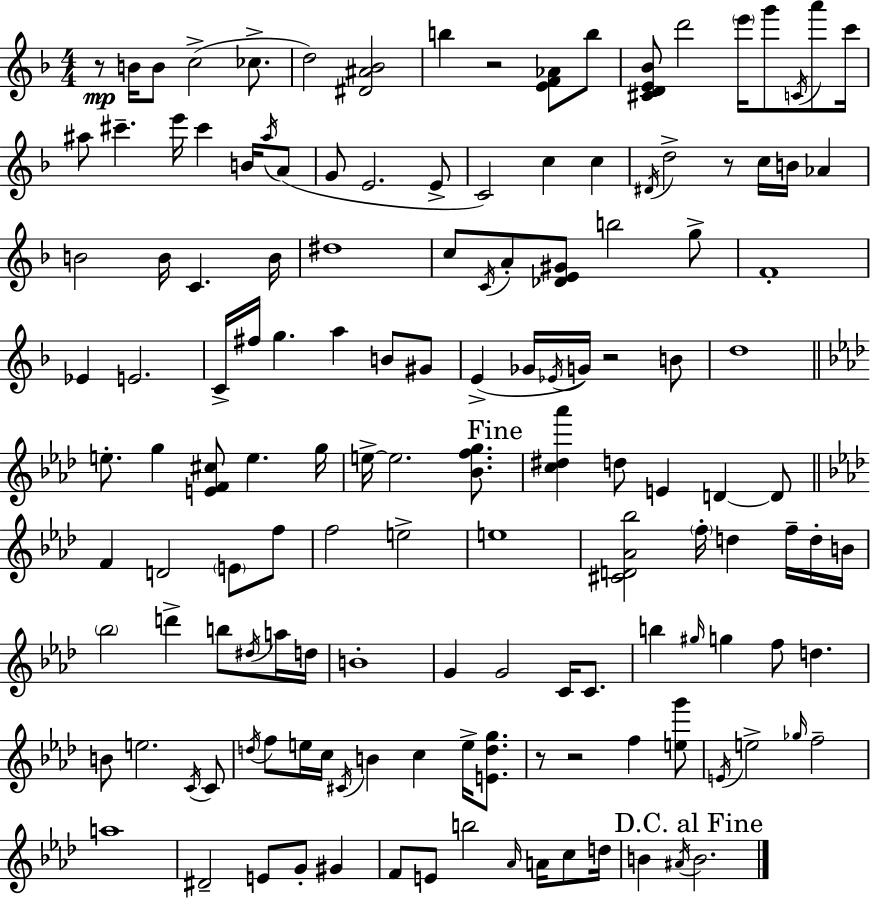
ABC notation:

X:1
T:
M:4/4
L:1/8
K:Dm
!mp!z =B/2 =B (!accent!c4 !accent!_c3/2 | d4) [^D^AB]4 | =b2 z4 [EF_A] =b | [^CDEB] d'4 e'/2 g' {/=C/2} a' =c'/2 |
^a !tenuto!^c'3 e'/2 ^c'2 =B/2 {/^a/2} (=A | G E6 !accent!E | C4) c2 c2 | {/^D/2} !accent!=d4 z c/2 =B/2 _A2 |
=B4 =B/2 C3 =B/2 | ^d8 | c {/C/2} .A [_DE^G] =b4 !accent!=g | .F8 |
_E2 =E6 | !accent!C/2 ^f/2 g3 a2 =B ^G | (!accent!E2 _G/2 {/_E/2} =G/2) z4 =B | d8 ||
K:Fm
.=e3/2 g2 [=EF^c] =e3 g/2 | !accent!=e/2- =e6 [Bfg]3/2 "^Fine"| [c^da']2 =d =E2 =D2- =D ||
K:Fm
F2 =D4 =E f | f4 !accent!=e4 | =e8 | [^C=DAb]4 .f/2 =d2 !tenuto!f/2 .=d/2 =B/2 |
b4 !accent!=d'2 =b {/^d/2} =a/2 =d/2 | .=B8 | G2 G4 C/2 C3/2 | =b2 {^g/2} =g2 f =d3 |
=B =e6 {/C/2} C | {/=d/2} f =e/2 c/2 {/^C/2} =B2 =c2 !accent!=e/2 [=E=dg]3/2 | z z4 f2 [=eg'] | {/=E/2} !accent!=e4 {_g/2} !tenuto!f4 |
=a8 | !tenuto!^D4 =E .G ^G2 | F =E =b4 {A/2} =A/2 c =d/2 | =B2 {/^A/2} =B6 "^D.C. al Fine"|]